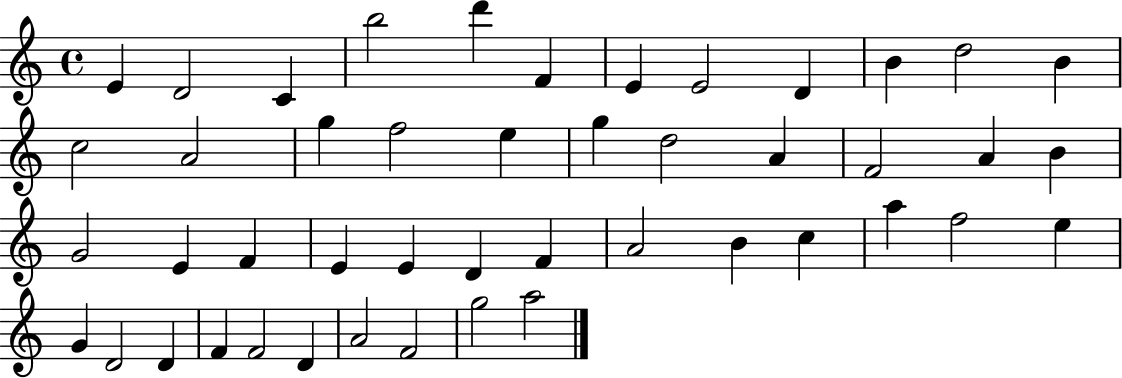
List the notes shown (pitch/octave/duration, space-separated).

E4/q D4/h C4/q B5/h D6/q F4/q E4/q E4/h D4/q B4/q D5/h B4/q C5/h A4/h G5/q F5/h E5/q G5/q D5/h A4/q F4/h A4/q B4/q G4/h E4/q F4/q E4/q E4/q D4/q F4/q A4/h B4/q C5/q A5/q F5/h E5/q G4/q D4/h D4/q F4/q F4/h D4/q A4/h F4/h G5/h A5/h